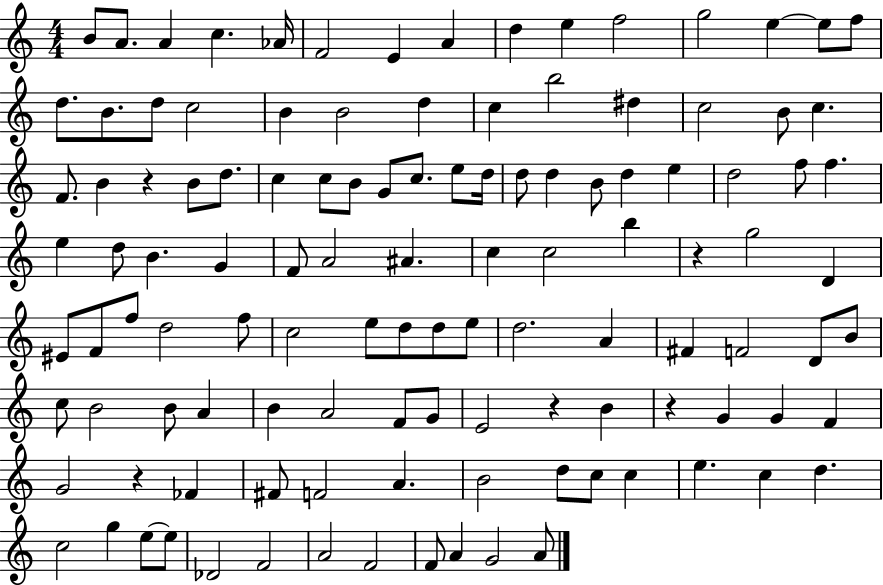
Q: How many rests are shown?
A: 5